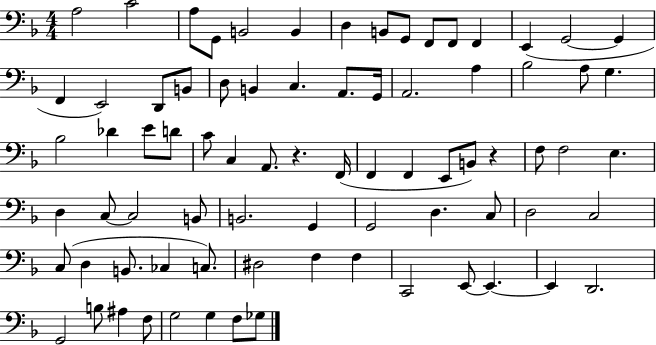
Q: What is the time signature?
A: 4/4